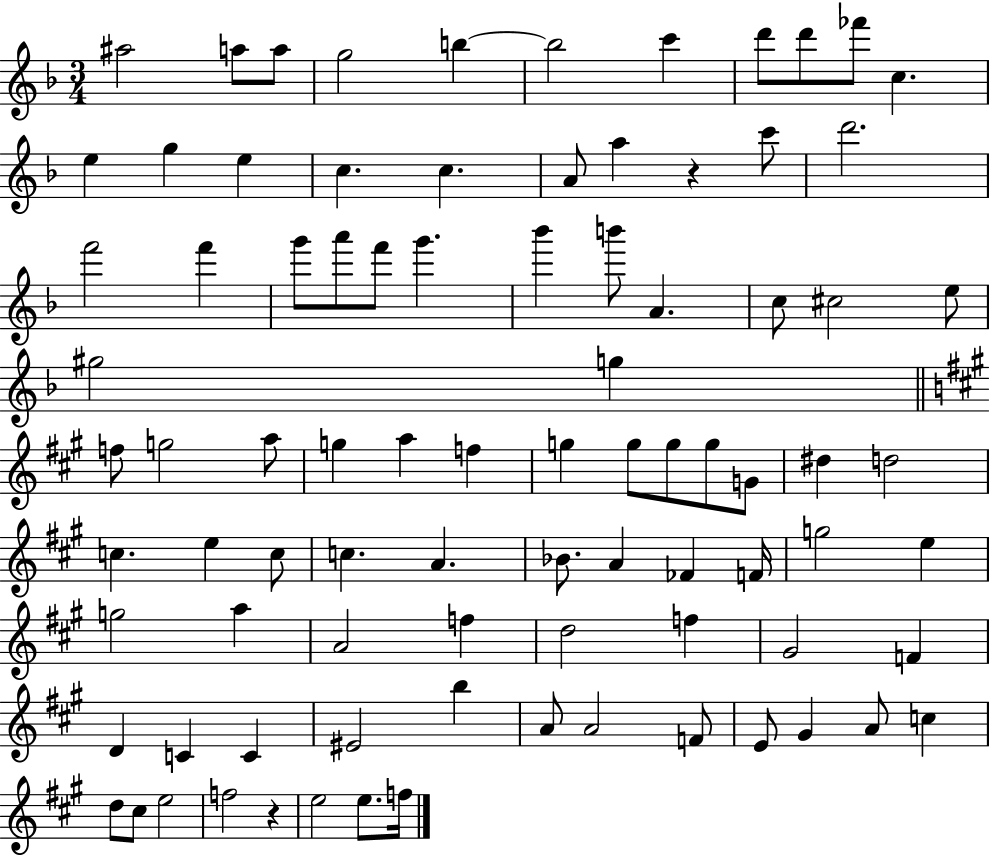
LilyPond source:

{
  \clef treble
  \numericTimeSignature
  \time 3/4
  \key f \major
  ais''2 a''8 a''8 | g''2 b''4~ | b''2 c'''4 | d'''8 d'''8 fes'''8 c''4. | \break e''4 g''4 e''4 | c''4. c''4. | a'8 a''4 r4 c'''8 | d'''2. | \break f'''2 f'''4 | g'''8 a'''8 f'''8 g'''4. | bes'''4 b'''8 a'4. | c''8 cis''2 e''8 | \break gis''2 g''4 | \bar "||" \break \key a \major f''8 g''2 a''8 | g''4 a''4 f''4 | g''4 g''8 g''8 g''8 g'8 | dis''4 d''2 | \break c''4. e''4 c''8 | c''4. a'4. | bes'8. a'4 fes'4 f'16 | g''2 e''4 | \break g''2 a''4 | a'2 f''4 | d''2 f''4 | gis'2 f'4 | \break d'4 c'4 c'4 | eis'2 b''4 | a'8 a'2 f'8 | e'8 gis'4 a'8 c''4 | \break d''8 cis''8 e''2 | f''2 r4 | e''2 e''8. f''16 | \bar "|."
}